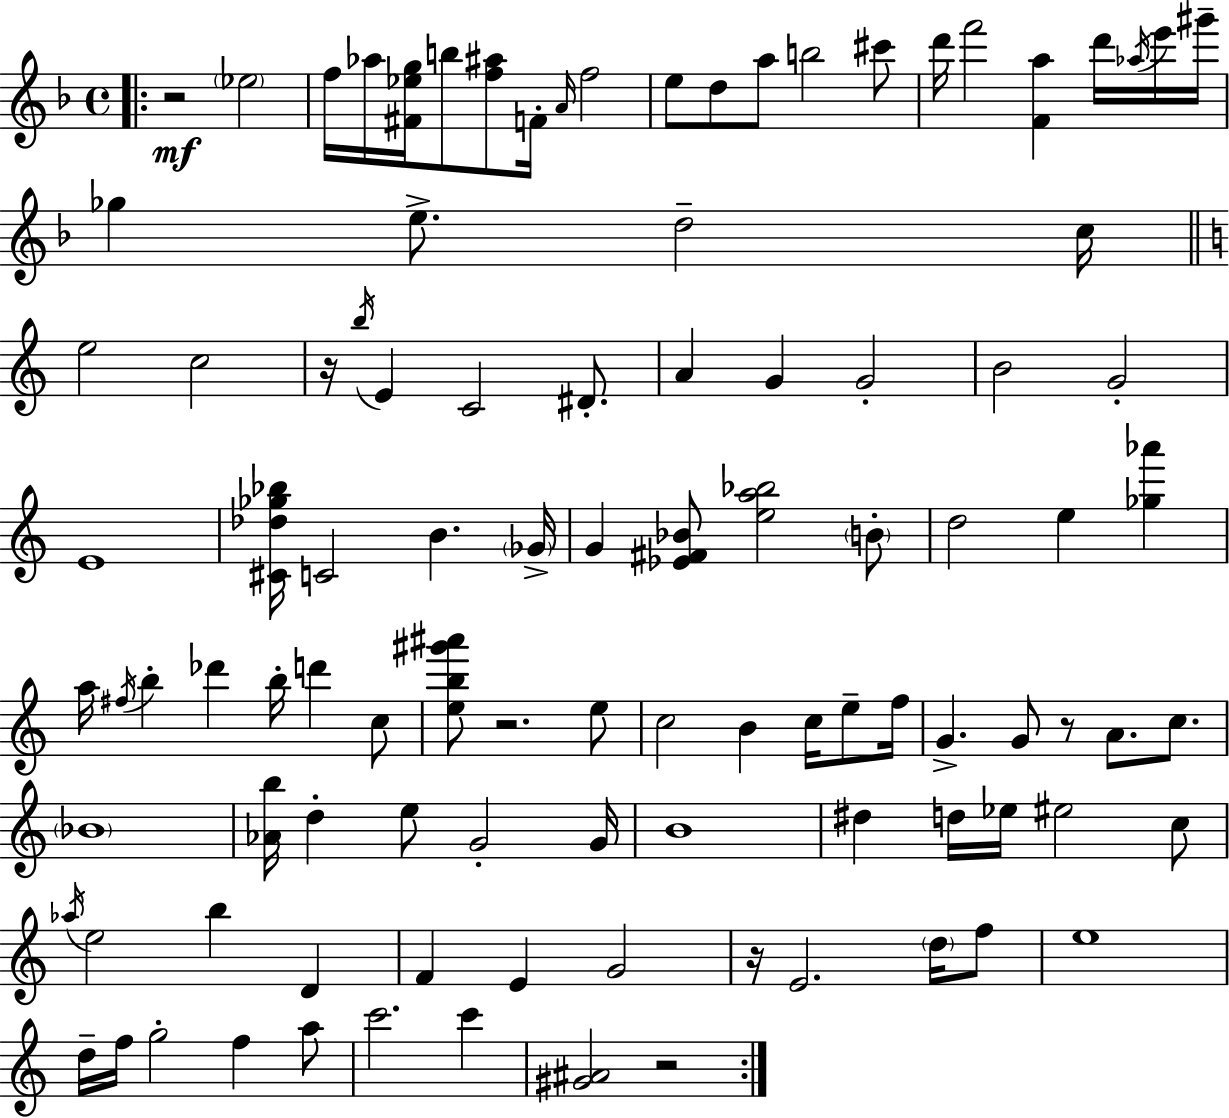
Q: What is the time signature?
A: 4/4